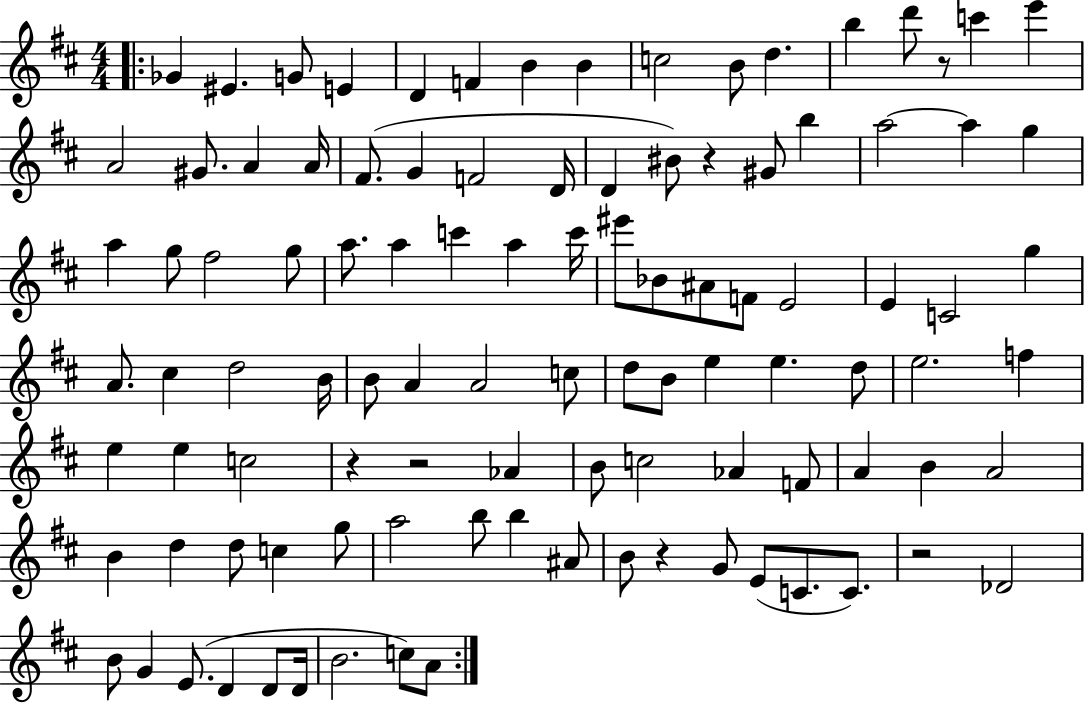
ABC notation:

X:1
T:
M:4/4
L:1/8
K:D
|: _G2 ^E3 =G =E2 | D2 =F2 B2 B2 | =c4 B d3 | b2 d' z =c'2 e'2 |
A4 ^G3/2 A2 A/2 | (F3/2 G2 =F4 D/2 | D2 ^B) z2 ^G =b2 | a4- a2 g2 |
a2 g f4 g | a3/2 a2 =c'2 a2 =c'/2 | ^e' _B ^A =F =E4 | E2 =C4 g2 |
A3/2 c2 d4 B/2 | B A2 A4 =c | d B e2 e3 d | e6 =f2 |
e2 e2 =c4 | z2 z4 _A2 | B =c4 _A2 =F | A2 B2 A4 |
B2 d2 d =c2 g | a4 b b2 ^A | B z2 G (E =C3/2 =C3/2) | z4 _D4 |
B G2 (E3/2 D2 D D/2 | B6 =c) A :|